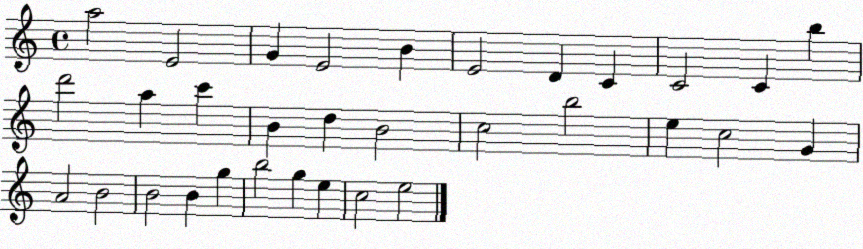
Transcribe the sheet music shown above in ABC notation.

X:1
T:
M:C
L:1/8
K:C
a4 E4 | G2 E4 B2 | E4 D2 C2 | C4 C2 b2 |
d'4 a2 c'2 | B2 d2 B4 | c4 b4 | e2 c4 G2 |
A4 B4 | B4 B2 g2 | b4 g2 e2 | c4 e4 |]